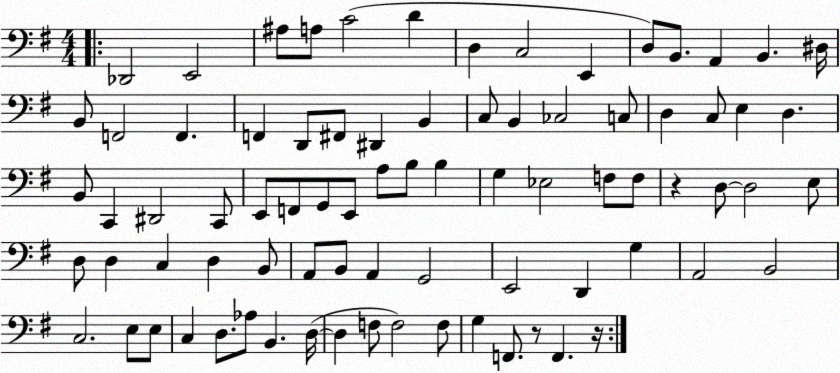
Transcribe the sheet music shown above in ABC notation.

X:1
T:
M:4/4
L:1/8
K:G clef=bass
|: _D,,4 E,,4 | ^A, =A, (C4 D2 | D,2 C,4 E,,2 | D,) B,,3/2 A,,2 B,,3 ^D,/2 |
B,, =F,,4 =F,,3 | =F,,2 D,, ^F,, ^D,,2 B,,2 | C, B,,2 _C,4 =C, | D,2 C, E,2 D,3 |
B,, C,,2 ^D,,4 C,, | E,, =F,, G,, E,, A, B, B,2 | G,2 _E,4 =F, =F, | z2 D,- D,4 E, |
D, D,2 C,2 D,2 B,, | A,, B,, A,,2 G,,4 | E,,4 D,,2 G,2 | A,,4 B,,4 |
C,6 E, E, | C,2 D,3/2 _A, B,,3 (D,/2- | D,2 =F, =F,4) =F, | G,2 =F,,3/2 z =F,,3 z/2 :|